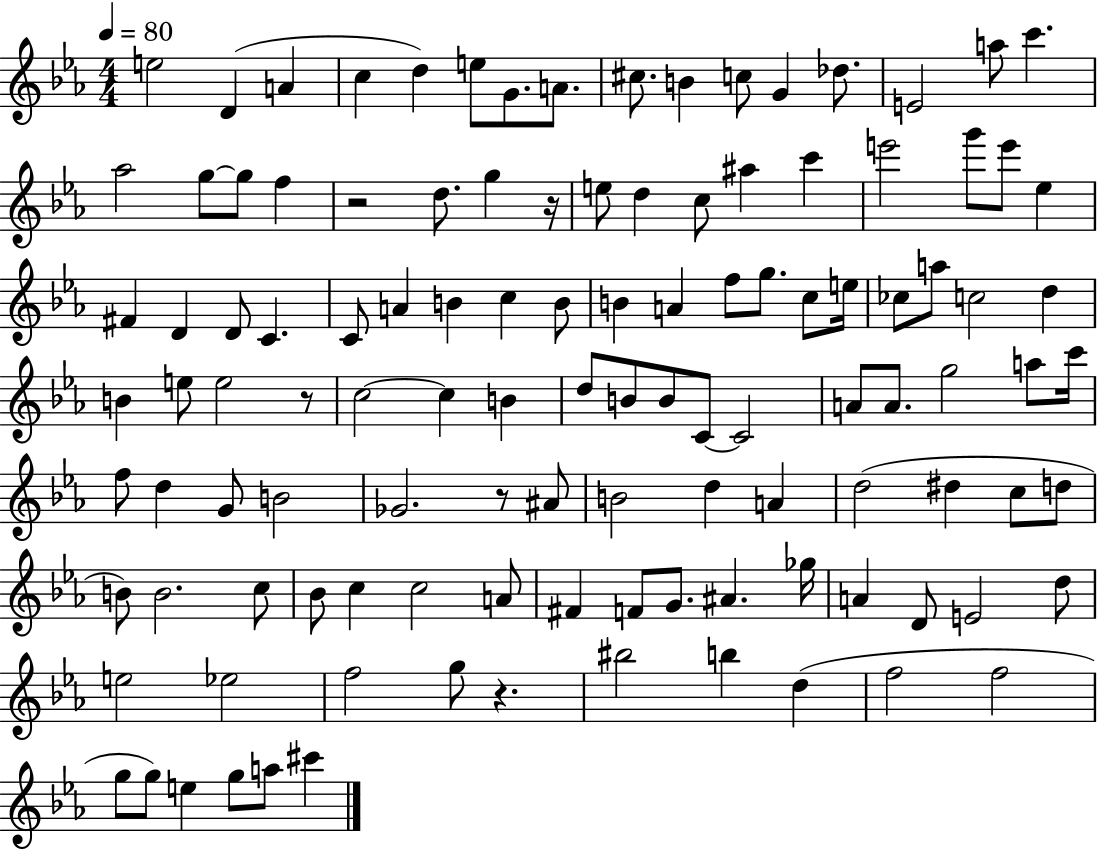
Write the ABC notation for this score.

X:1
T:
M:4/4
L:1/8
Q:1/4=80
K:Eb
=e4 (D2 =A2 | c2 d2) =e G3/2 =A3/2 | ^c3/2 =B2 =c G2 _d3/2 | =E4 =a c'3 |
a4 g- g f2 | z4 d3/2 g2 z/2 | =e d2 c ^a2 c'2 | =e'4 g' =e' _e2 |
^F2 D2 D C3 | C =A2 =B2 c2 =B | =B2 =A2 f g3/2 c =e/2 | _c =a =c4 d2 |
=B2 =e =e4 z | c4- c2 =B2 | d =B =B C- C4 | =A =A3/2 g4 =a c'/2 |
f d2 G =B4 | _G6 z ^A | =B4 d2 =A2 | (d4 ^d2 c =d |
=B) =B6 c | B c2 c4 =A | ^F2 =F G3/2 ^A3 _g/2 | =A2 D =E4 d |
=e4 _e4 | f4 g z3 | ^b4 =b2 (d2 | f4 f4 |
g g) =e2 g =a ^c'2 |]